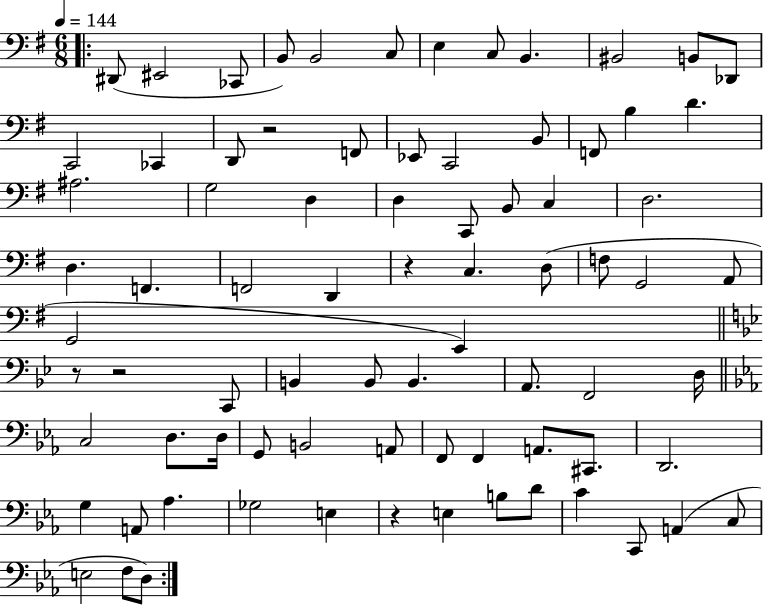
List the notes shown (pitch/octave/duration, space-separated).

D#2/e E#2/h Cb2/e B2/e B2/h C3/e E3/q C3/e B2/q. B#2/h B2/e Db2/e C2/h Cb2/q D2/e R/h F2/e Eb2/e C2/h B2/e F2/e B3/q D4/q. A#3/h. G3/h D3/q D3/q C2/e B2/e C3/q D3/h. D3/q. F2/q. F2/h D2/q R/q C3/q. D3/e F3/e G2/h A2/e G2/h E2/q R/e R/h C2/e B2/q B2/e B2/q. A2/e. F2/h D3/s C3/h D3/e. D3/s G2/e B2/h A2/e F2/e F2/q A2/e. C#2/e. D2/h. G3/q A2/e Ab3/q. Gb3/h E3/q R/q E3/q B3/e D4/e C4/q C2/e A2/q C3/e E3/h F3/e D3/e